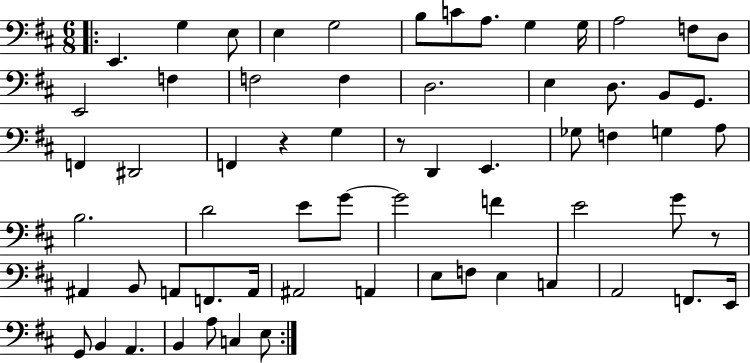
{
  \clef bass
  \numericTimeSignature
  \time 6/8
  \key d \major
  \repeat volta 2 { \bar ".|:" e,4. g4 e8 | e4 g2 | b8 c'8 a8. g4 g16 | a2 f8 d8 | \break e,2 f4 | f2 f4 | d2. | e4 d8. b,8 g,8. | \break f,4 dis,2 | f,4 r4 g4 | r8 d,4 e,4. | ges8 f4 g4 a8 | \break b2. | d'2 e'8 g'8~ | g'2 f'4 | e'2 g'8 r8 | \break ais,4 b,8 a,8 f,8. a,16 | ais,2 a,4 | e8 f8 e4 c4 | a,2 f,8. e,16 | \break g,8 b,4 a,4. | b,4 a8 c4 e8 | }
}